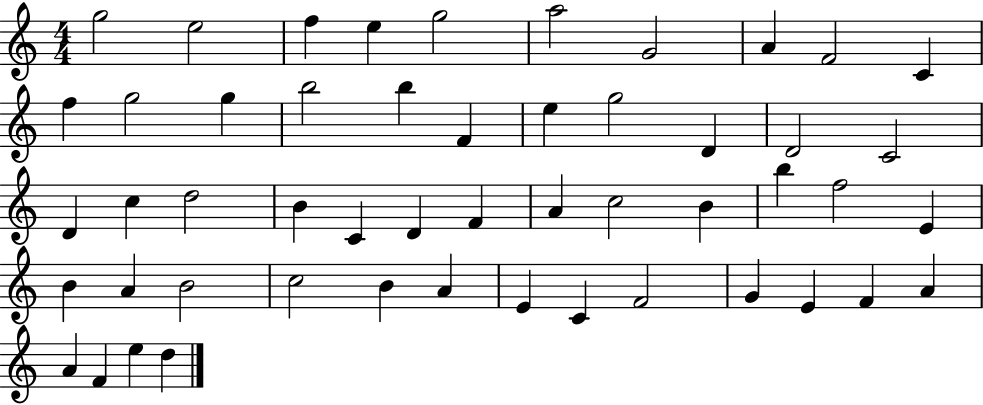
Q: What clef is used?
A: treble